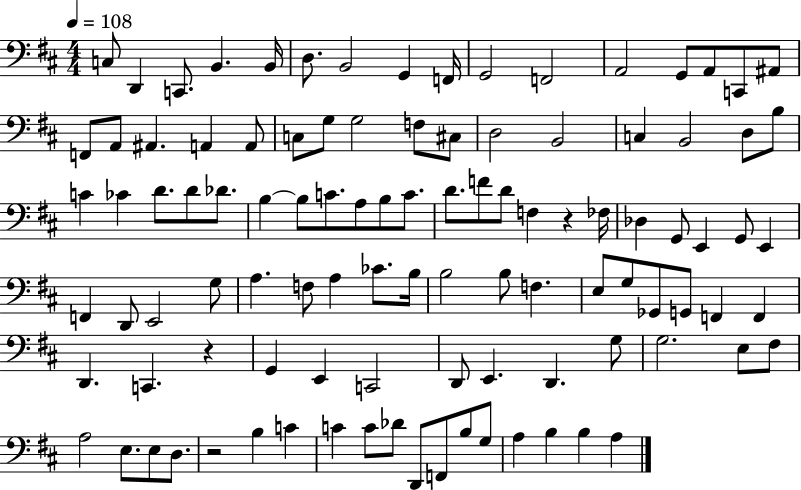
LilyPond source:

{
  \clef bass
  \numericTimeSignature
  \time 4/4
  \key d \major
  \tempo 4 = 108
  c8 d,4 c,8. b,4. b,16 | d8. b,2 g,4 f,16 | g,2 f,2 | a,2 g,8 a,8 c,8 ais,8 | \break f,8 a,8 ais,4. a,4 a,8 | c8 g8 g2 f8 cis8 | d2 b,2 | c4 b,2 d8 b8 | \break c'4 ces'4 d'8. d'8 des'8. | b4~ b8 c'8. a8 b8 c'8. | d'8. f'8 d'8 f4 r4 fes16 | des4 g,8 e,4 g,8 e,4 | \break f,4 d,8 e,2 g8 | a4. f8 a4 ces'8. b16 | b2 b8 f4. | e8 g8 ges,8 g,8 f,4 f,4 | \break d,4. c,4. r4 | g,4 e,4 c,2 | d,8 e,4. d,4. g8 | g2. e8 fis8 | \break a2 e8. e8 d8. | r2 b4 c'4 | c'4 c'8 des'8 d,8 f,8 b8 g8 | a4 b4 b4 a4 | \break \bar "|."
}